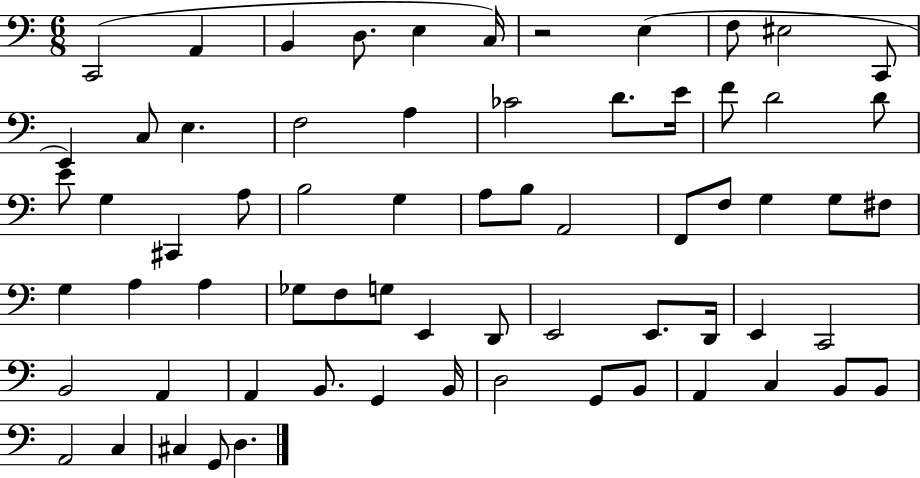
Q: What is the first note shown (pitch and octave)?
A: C2